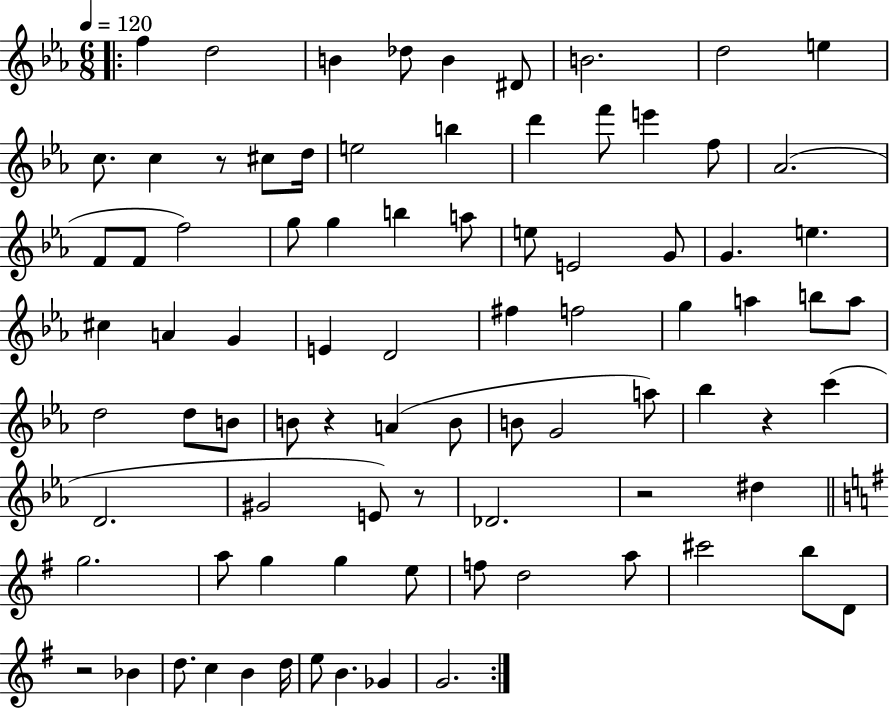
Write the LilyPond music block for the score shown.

{
  \clef treble
  \numericTimeSignature
  \time 6/8
  \key ees \major
  \tempo 4 = 120
  \repeat volta 2 { \bar ".|:" f''4 d''2 | b'4 des''8 b'4 dis'8 | b'2. | d''2 e''4 | \break c''8. c''4 r8 cis''8 d''16 | e''2 b''4 | d'''4 f'''8 e'''4 f''8 | aes'2.( | \break f'8 f'8 f''2) | g''8 g''4 b''4 a''8 | e''8 e'2 g'8 | g'4. e''4. | \break cis''4 a'4 g'4 | e'4 d'2 | fis''4 f''2 | g''4 a''4 b''8 a''8 | \break d''2 d''8 b'8 | b'8 r4 a'4( b'8 | b'8 g'2 a''8) | bes''4 r4 c'''4( | \break d'2. | gis'2 e'8) r8 | des'2. | r2 dis''4 | \break \bar "||" \break \key g \major g''2. | a''8 g''4 g''4 e''8 | f''8 d''2 a''8 | cis'''2 b''8 d'8 | \break r2 bes'4 | d''8. c''4 b'4 d''16 | e''8 b'4. ges'4 | g'2. | \break }
}